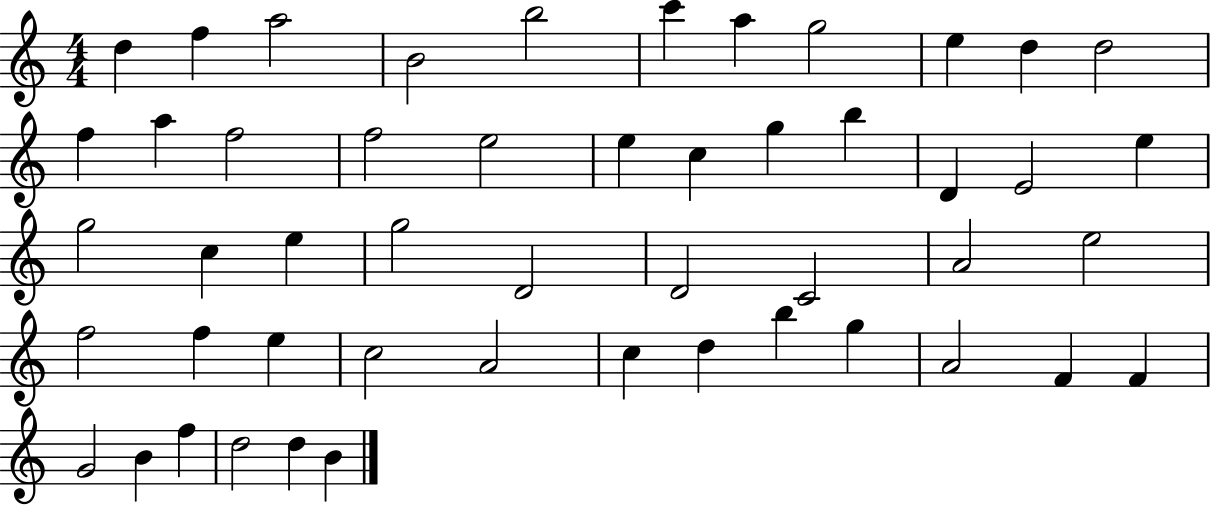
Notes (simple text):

D5/q F5/q A5/h B4/h B5/h C6/q A5/q G5/h E5/q D5/q D5/h F5/q A5/q F5/h F5/h E5/h E5/q C5/q G5/q B5/q D4/q E4/h E5/q G5/h C5/q E5/q G5/h D4/h D4/h C4/h A4/h E5/h F5/h F5/q E5/q C5/h A4/h C5/q D5/q B5/q G5/q A4/h F4/q F4/q G4/h B4/q F5/q D5/h D5/q B4/q